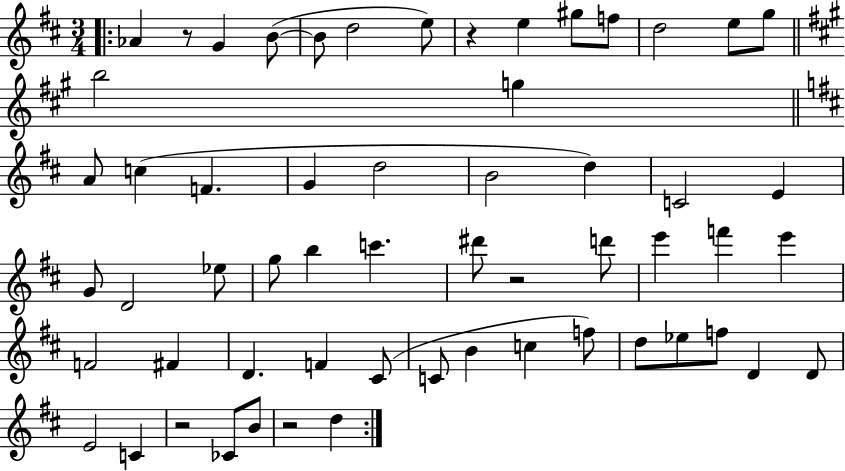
X:1
T:
M:3/4
L:1/8
K:D
|: _A2 z G2 (B- | B d4 e) | z2 e2 ^g =f | d4 e g ||
K:A
b4 =g2 ||
K:Bm
A (=c2 =F3 | G2 d4 | B4 d2) | =C4 E2 |
G D4 _e | g b2 =c'3 | ^d' z4 =d' | e'2 =f'2 e'2 |
=F4 ^F2 | D3 =F2 (C | =C B2 =c2 =f) | d _e =f D2 D |
E4 =C2 | z4 _C B | z4 d2 :|